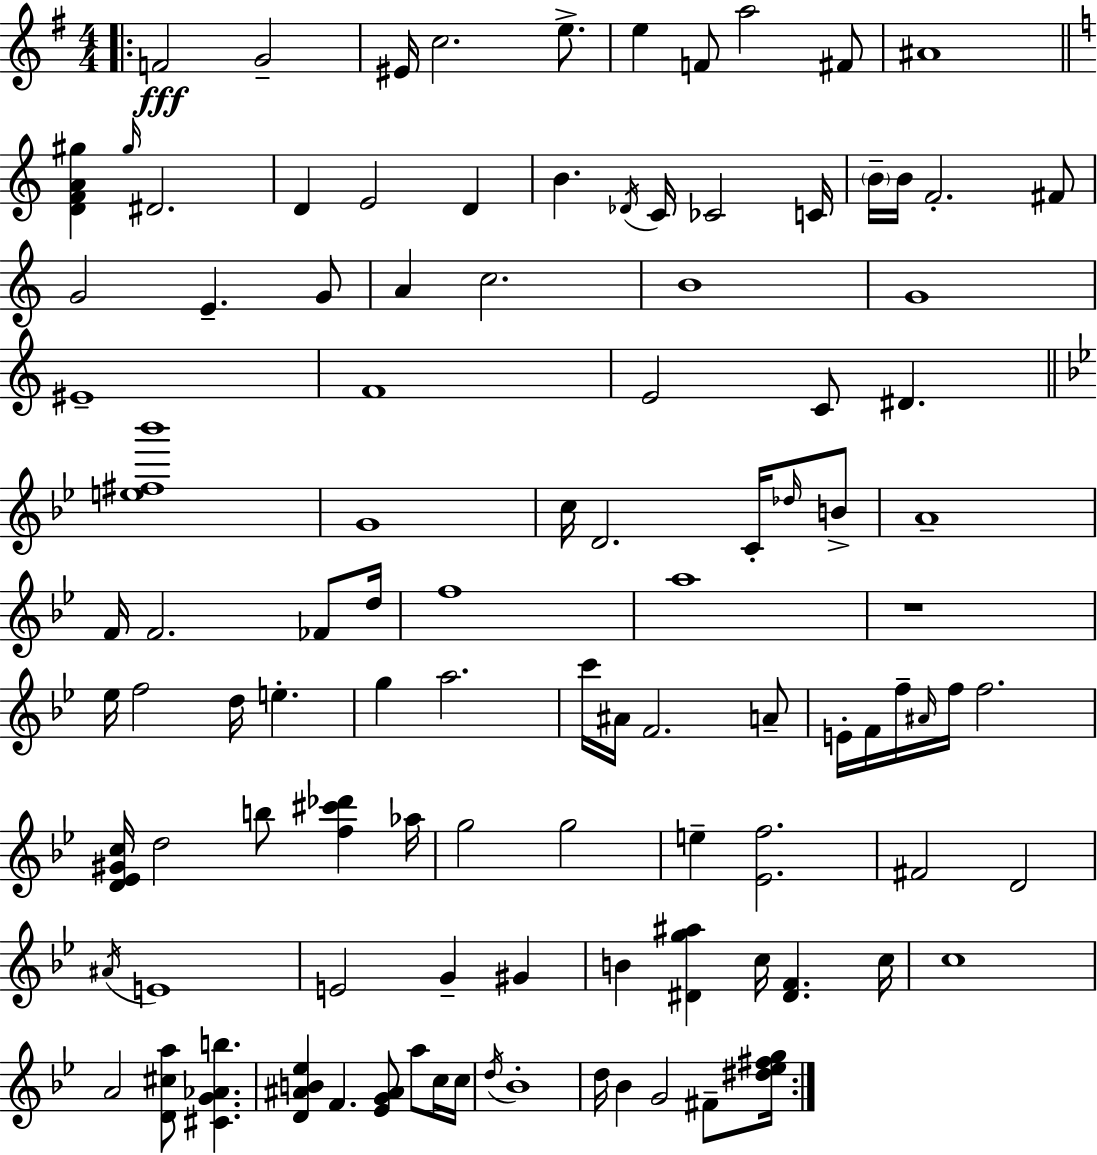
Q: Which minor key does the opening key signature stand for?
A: E minor